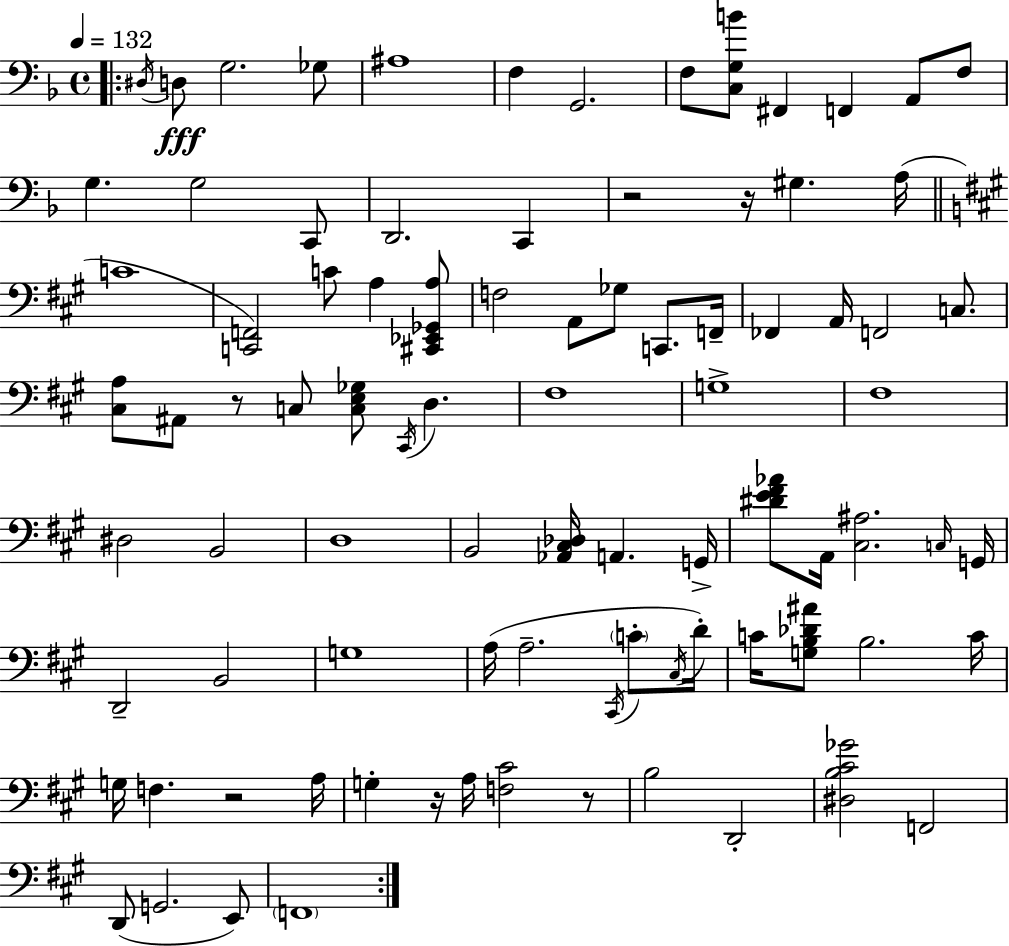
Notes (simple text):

{D#3/s} D3/e G3/h. Gb3/e A#3/w F3/q G2/h. F3/e [C3,G3,B4]/e F#2/q F2/q A2/e F3/e G3/q. G3/h C2/e D2/h. C2/q R/h R/s G#3/q. A3/s C4/w [C2,F2]/h C4/e A3/q [C#2,Eb2,Gb2,A3]/e F3/h A2/e Gb3/e C2/e. F2/s Fb2/q A2/s F2/h C3/e. [C#3,A3]/e A#2/e R/e C3/e [C3,E3,Gb3]/e {C#2/s} D3/q. F#3/w G3/w F#3/w D#3/h B2/h D3/w B2/h [Ab2,C#3,Db3]/s A2/q. G2/s [D#4,E4,F#4,Ab4]/e A2/s [C#3,A#3]/h. {C3/s} G2/s D2/h B2/h G3/w A3/s A3/h. {C#2/s} C4/e {C#3/s} D4/s C4/s [G3,B3,Db4,A#4]/e B3/h. C4/s G3/s F3/q. R/h A3/s G3/q R/s A3/s [F3,C#4]/h R/e B3/h D2/h [D#3,B3,C#4,Gb4]/h F2/h D2/e G2/h. E2/e F2/w